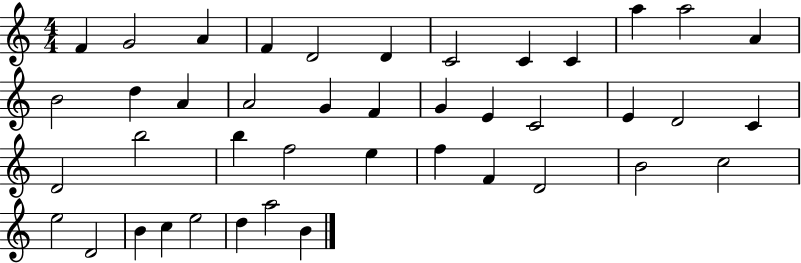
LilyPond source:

{
  \clef treble
  \numericTimeSignature
  \time 4/4
  \key c \major
  f'4 g'2 a'4 | f'4 d'2 d'4 | c'2 c'4 c'4 | a''4 a''2 a'4 | \break b'2 d''4 a'4 | a'2 g'4 f'4 | g'4 e'4 c'2 | e'4 d'2 c'4 | \break d'2 b''2 | b''4 f''2 e''4 | f''4 f'4 d'2 | b'2 c''2 | \break e''2 d'2 | b'4 c''4 e''2 | d''4 a''2 b'4 | \bar "|."
}